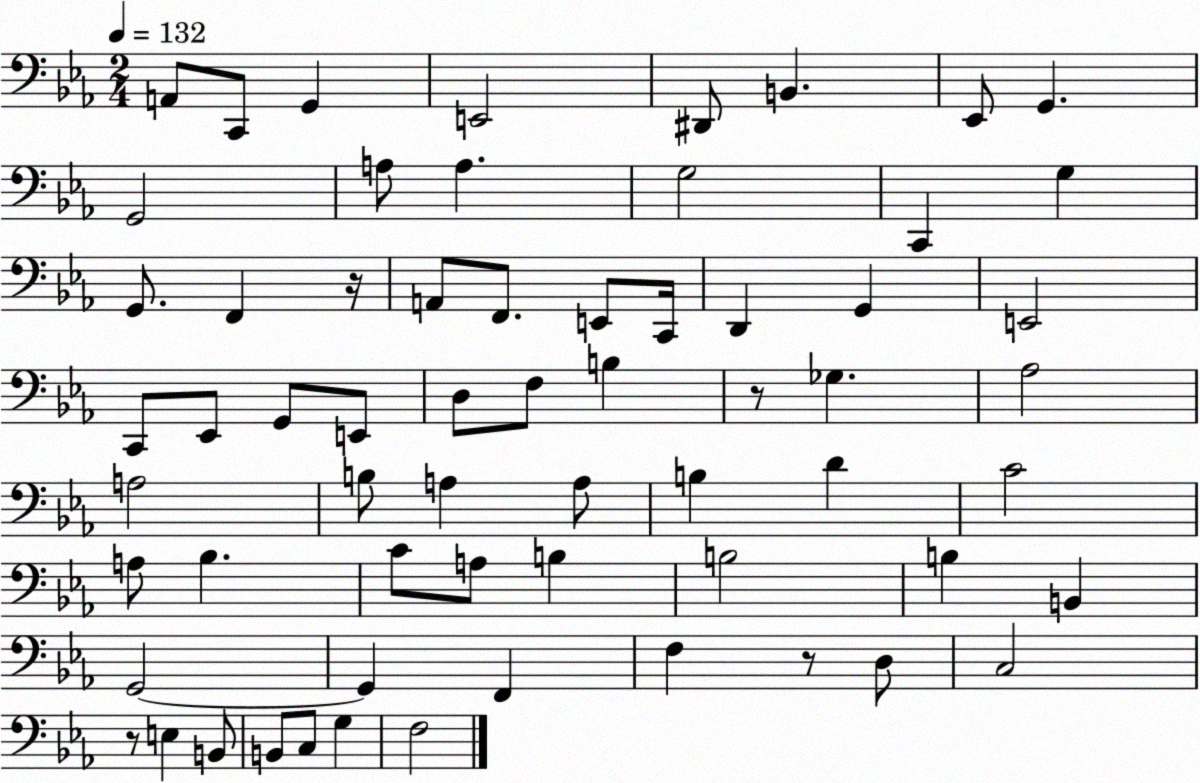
X:1
T:
M:2/4
L:1/8
Q:1/4=132
K:Eb clef=bass
=A,, C,, G,,2 | =E,,4 | ^D,, =B,,3 | E,, G,,3 |
G,,4 | =A, =A,3 | G,4 | C,,2 G,2 |
G,,3/2 F,,2 z/2 | =A,, F,,3/2 =E,, C,,/2 | D,,2 G,,2 | =E,,4 |
C,, E,, G,, =E,, | D, F, =B,2 | z _G,3 | A,4 |
=A,4 | =B, =A,2 =A, | =B,2 D2 | C4 |
=A, B,3 | C =A, =B,2 | =B,4 | =B,2 =B,,2 |
G,,4- | G,,2 F,,2 | F,2 z D, | C,4 |
z =E,2 =B,, | =B,, C, G,2 | F,4 |]